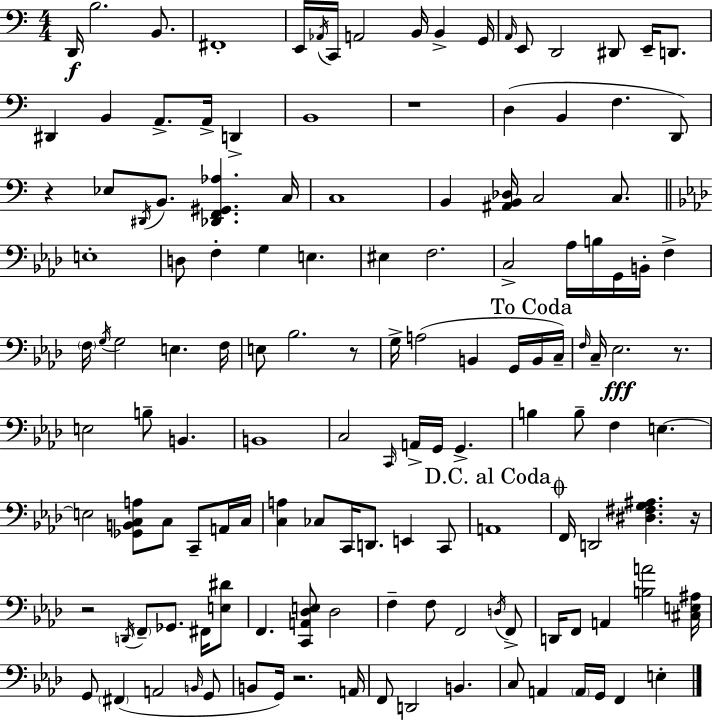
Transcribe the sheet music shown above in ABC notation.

X:1
T:
M:4/4
L:1/8
K:C clef=bass
!f!D,,/2 B,6 B,,3/2 | .^F,,8 | E,,/2 {/_A,,/2} C,,/2 =A,,4 B,,/2 !accent!B,,2 G,,/2 | {A,,/2} E,, D,,4 ^D,, !tenuto!E,,/2 =D,,3/2 |
^D,,2 B,,2 !accent!A,,3/2 !accent!A,,/2 !accent!=D,,2 | B,,8 | z8 | (D,2 B,,2 F,3 D,,) |
z2 _E, {/^D,,/2} B,,3/2 [_D,,F,,^G,,_A,]3 C,/2 | C,8 | B,,2 [^A,,B,,_D,]/2 C,4 C,3/2 ||
K:Ab clef=bass
.=E,8 | =D, .F,2 G,2 =E,3 | ^E,2 F,6 | !accent!C,4 A,/2 =B,/2 G,,/2 .=B,,/2 !accent!F,2 |
F,/2 {/G,/2} G,4 =E,3 F,/2 | =E, B,6 z | !accent!G,/2 (=A,4 =B,,2 G,,/2 =B,,/2 !tenuto!C,/2) "^To Coda"| {F,/2} !tenuto!C,/2 !fff!E,6 z3/2 |
=E,4 !tenuto!=B, =B,,3 | =B,,8 | C,4 {C,,/2} !accent!=A,,/2 G,,/2 !accent!G,,3 | =B,2 !tenuto!=B, F,2 =E,3- |
=E,4 [_G,,=B,,C,=A,] C, !tenuto!C,, =A,,/2 C,/2 | [C,=A,]2 _C, =C,,/2 =D,,3/2 =E,,2 =C,, | =A,,8 "^D.C. al Coda"| !coda!F,,/2 =D,,4 [^D,^F,G,^A,]3 z/2 |
z4 {/=D,,/2} !tenuto!F,, _G,,3/2 ^F,,/2 [=E,^D] | F,,3 [C,,=A,,D,=E,] D,4 | !tenuto!F,2 F, F,,4 {/=D,/2} !accent!F,, | =D,,/2 F,, =A,,2 [=B,=A]4 [^C,=E,^A,]/2 |
G,, (^F,,2 =A,,4 {=B,,/2} G,, | =B,, G,,/2) z6 =A,,/2 | F,, =D,,4 =B,,3 | C, =A,,2 =A,,/2 G,,/2 F,,2 .=E,2 |]